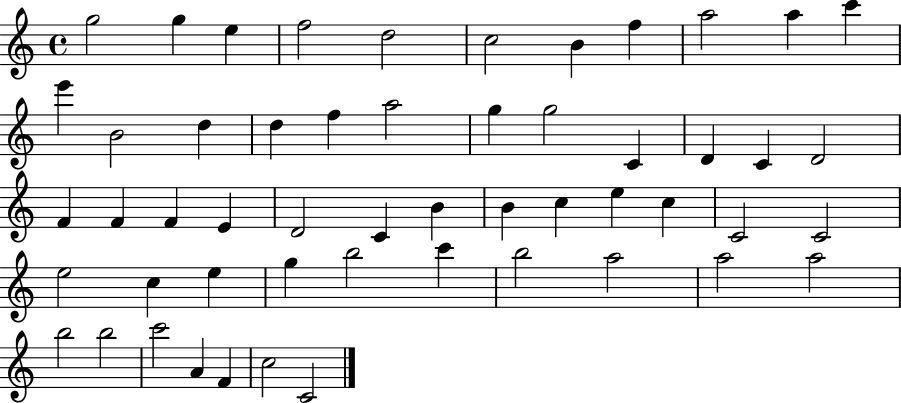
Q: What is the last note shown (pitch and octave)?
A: C4